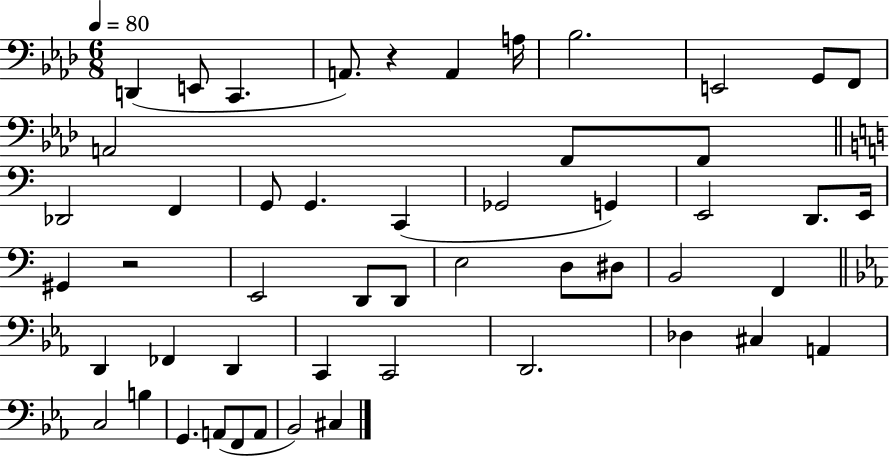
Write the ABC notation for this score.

X:1
T:
M:6/8
L:1/8
Q:1/4=80
K:Ab clef=bass
(=D,,2 =E,, C,,3 | =A,,3/2) z2 =A,,2 =A,/2 | B,6 | =E,,4 G,, F,, |
=A,,4 F,, F,, ||
K:C clef=bass
_D,,4 F,,2 | G,, G,,3 (C,,2 | _G,,4 =G,,2) | E,,4 D,,3/2 E,,/2 |
^G,,2 z4 | E,,4 D,, D,, | E,4 D, ^D, | B,,4 F,,2 ||
K:Eb clef=bass
D,,2 _F,,2 D,,2 | C,,2 C,,4 | D,,6 | _D,2 ^C,2 =A,,2 |
C,4 =B,2 | G,,3 (=A,, F,, =A,, | B,,4) ^C,2 |]